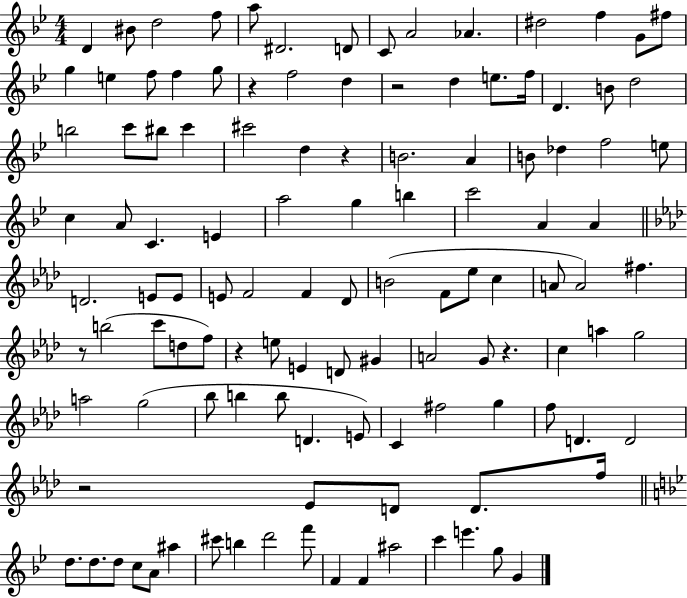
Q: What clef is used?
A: treble